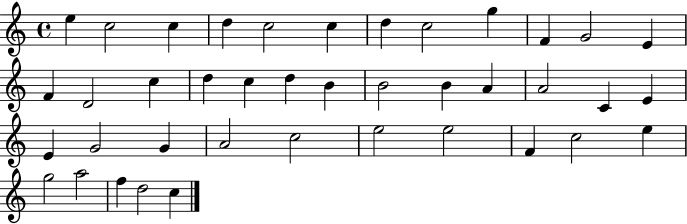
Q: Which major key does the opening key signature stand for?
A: C major